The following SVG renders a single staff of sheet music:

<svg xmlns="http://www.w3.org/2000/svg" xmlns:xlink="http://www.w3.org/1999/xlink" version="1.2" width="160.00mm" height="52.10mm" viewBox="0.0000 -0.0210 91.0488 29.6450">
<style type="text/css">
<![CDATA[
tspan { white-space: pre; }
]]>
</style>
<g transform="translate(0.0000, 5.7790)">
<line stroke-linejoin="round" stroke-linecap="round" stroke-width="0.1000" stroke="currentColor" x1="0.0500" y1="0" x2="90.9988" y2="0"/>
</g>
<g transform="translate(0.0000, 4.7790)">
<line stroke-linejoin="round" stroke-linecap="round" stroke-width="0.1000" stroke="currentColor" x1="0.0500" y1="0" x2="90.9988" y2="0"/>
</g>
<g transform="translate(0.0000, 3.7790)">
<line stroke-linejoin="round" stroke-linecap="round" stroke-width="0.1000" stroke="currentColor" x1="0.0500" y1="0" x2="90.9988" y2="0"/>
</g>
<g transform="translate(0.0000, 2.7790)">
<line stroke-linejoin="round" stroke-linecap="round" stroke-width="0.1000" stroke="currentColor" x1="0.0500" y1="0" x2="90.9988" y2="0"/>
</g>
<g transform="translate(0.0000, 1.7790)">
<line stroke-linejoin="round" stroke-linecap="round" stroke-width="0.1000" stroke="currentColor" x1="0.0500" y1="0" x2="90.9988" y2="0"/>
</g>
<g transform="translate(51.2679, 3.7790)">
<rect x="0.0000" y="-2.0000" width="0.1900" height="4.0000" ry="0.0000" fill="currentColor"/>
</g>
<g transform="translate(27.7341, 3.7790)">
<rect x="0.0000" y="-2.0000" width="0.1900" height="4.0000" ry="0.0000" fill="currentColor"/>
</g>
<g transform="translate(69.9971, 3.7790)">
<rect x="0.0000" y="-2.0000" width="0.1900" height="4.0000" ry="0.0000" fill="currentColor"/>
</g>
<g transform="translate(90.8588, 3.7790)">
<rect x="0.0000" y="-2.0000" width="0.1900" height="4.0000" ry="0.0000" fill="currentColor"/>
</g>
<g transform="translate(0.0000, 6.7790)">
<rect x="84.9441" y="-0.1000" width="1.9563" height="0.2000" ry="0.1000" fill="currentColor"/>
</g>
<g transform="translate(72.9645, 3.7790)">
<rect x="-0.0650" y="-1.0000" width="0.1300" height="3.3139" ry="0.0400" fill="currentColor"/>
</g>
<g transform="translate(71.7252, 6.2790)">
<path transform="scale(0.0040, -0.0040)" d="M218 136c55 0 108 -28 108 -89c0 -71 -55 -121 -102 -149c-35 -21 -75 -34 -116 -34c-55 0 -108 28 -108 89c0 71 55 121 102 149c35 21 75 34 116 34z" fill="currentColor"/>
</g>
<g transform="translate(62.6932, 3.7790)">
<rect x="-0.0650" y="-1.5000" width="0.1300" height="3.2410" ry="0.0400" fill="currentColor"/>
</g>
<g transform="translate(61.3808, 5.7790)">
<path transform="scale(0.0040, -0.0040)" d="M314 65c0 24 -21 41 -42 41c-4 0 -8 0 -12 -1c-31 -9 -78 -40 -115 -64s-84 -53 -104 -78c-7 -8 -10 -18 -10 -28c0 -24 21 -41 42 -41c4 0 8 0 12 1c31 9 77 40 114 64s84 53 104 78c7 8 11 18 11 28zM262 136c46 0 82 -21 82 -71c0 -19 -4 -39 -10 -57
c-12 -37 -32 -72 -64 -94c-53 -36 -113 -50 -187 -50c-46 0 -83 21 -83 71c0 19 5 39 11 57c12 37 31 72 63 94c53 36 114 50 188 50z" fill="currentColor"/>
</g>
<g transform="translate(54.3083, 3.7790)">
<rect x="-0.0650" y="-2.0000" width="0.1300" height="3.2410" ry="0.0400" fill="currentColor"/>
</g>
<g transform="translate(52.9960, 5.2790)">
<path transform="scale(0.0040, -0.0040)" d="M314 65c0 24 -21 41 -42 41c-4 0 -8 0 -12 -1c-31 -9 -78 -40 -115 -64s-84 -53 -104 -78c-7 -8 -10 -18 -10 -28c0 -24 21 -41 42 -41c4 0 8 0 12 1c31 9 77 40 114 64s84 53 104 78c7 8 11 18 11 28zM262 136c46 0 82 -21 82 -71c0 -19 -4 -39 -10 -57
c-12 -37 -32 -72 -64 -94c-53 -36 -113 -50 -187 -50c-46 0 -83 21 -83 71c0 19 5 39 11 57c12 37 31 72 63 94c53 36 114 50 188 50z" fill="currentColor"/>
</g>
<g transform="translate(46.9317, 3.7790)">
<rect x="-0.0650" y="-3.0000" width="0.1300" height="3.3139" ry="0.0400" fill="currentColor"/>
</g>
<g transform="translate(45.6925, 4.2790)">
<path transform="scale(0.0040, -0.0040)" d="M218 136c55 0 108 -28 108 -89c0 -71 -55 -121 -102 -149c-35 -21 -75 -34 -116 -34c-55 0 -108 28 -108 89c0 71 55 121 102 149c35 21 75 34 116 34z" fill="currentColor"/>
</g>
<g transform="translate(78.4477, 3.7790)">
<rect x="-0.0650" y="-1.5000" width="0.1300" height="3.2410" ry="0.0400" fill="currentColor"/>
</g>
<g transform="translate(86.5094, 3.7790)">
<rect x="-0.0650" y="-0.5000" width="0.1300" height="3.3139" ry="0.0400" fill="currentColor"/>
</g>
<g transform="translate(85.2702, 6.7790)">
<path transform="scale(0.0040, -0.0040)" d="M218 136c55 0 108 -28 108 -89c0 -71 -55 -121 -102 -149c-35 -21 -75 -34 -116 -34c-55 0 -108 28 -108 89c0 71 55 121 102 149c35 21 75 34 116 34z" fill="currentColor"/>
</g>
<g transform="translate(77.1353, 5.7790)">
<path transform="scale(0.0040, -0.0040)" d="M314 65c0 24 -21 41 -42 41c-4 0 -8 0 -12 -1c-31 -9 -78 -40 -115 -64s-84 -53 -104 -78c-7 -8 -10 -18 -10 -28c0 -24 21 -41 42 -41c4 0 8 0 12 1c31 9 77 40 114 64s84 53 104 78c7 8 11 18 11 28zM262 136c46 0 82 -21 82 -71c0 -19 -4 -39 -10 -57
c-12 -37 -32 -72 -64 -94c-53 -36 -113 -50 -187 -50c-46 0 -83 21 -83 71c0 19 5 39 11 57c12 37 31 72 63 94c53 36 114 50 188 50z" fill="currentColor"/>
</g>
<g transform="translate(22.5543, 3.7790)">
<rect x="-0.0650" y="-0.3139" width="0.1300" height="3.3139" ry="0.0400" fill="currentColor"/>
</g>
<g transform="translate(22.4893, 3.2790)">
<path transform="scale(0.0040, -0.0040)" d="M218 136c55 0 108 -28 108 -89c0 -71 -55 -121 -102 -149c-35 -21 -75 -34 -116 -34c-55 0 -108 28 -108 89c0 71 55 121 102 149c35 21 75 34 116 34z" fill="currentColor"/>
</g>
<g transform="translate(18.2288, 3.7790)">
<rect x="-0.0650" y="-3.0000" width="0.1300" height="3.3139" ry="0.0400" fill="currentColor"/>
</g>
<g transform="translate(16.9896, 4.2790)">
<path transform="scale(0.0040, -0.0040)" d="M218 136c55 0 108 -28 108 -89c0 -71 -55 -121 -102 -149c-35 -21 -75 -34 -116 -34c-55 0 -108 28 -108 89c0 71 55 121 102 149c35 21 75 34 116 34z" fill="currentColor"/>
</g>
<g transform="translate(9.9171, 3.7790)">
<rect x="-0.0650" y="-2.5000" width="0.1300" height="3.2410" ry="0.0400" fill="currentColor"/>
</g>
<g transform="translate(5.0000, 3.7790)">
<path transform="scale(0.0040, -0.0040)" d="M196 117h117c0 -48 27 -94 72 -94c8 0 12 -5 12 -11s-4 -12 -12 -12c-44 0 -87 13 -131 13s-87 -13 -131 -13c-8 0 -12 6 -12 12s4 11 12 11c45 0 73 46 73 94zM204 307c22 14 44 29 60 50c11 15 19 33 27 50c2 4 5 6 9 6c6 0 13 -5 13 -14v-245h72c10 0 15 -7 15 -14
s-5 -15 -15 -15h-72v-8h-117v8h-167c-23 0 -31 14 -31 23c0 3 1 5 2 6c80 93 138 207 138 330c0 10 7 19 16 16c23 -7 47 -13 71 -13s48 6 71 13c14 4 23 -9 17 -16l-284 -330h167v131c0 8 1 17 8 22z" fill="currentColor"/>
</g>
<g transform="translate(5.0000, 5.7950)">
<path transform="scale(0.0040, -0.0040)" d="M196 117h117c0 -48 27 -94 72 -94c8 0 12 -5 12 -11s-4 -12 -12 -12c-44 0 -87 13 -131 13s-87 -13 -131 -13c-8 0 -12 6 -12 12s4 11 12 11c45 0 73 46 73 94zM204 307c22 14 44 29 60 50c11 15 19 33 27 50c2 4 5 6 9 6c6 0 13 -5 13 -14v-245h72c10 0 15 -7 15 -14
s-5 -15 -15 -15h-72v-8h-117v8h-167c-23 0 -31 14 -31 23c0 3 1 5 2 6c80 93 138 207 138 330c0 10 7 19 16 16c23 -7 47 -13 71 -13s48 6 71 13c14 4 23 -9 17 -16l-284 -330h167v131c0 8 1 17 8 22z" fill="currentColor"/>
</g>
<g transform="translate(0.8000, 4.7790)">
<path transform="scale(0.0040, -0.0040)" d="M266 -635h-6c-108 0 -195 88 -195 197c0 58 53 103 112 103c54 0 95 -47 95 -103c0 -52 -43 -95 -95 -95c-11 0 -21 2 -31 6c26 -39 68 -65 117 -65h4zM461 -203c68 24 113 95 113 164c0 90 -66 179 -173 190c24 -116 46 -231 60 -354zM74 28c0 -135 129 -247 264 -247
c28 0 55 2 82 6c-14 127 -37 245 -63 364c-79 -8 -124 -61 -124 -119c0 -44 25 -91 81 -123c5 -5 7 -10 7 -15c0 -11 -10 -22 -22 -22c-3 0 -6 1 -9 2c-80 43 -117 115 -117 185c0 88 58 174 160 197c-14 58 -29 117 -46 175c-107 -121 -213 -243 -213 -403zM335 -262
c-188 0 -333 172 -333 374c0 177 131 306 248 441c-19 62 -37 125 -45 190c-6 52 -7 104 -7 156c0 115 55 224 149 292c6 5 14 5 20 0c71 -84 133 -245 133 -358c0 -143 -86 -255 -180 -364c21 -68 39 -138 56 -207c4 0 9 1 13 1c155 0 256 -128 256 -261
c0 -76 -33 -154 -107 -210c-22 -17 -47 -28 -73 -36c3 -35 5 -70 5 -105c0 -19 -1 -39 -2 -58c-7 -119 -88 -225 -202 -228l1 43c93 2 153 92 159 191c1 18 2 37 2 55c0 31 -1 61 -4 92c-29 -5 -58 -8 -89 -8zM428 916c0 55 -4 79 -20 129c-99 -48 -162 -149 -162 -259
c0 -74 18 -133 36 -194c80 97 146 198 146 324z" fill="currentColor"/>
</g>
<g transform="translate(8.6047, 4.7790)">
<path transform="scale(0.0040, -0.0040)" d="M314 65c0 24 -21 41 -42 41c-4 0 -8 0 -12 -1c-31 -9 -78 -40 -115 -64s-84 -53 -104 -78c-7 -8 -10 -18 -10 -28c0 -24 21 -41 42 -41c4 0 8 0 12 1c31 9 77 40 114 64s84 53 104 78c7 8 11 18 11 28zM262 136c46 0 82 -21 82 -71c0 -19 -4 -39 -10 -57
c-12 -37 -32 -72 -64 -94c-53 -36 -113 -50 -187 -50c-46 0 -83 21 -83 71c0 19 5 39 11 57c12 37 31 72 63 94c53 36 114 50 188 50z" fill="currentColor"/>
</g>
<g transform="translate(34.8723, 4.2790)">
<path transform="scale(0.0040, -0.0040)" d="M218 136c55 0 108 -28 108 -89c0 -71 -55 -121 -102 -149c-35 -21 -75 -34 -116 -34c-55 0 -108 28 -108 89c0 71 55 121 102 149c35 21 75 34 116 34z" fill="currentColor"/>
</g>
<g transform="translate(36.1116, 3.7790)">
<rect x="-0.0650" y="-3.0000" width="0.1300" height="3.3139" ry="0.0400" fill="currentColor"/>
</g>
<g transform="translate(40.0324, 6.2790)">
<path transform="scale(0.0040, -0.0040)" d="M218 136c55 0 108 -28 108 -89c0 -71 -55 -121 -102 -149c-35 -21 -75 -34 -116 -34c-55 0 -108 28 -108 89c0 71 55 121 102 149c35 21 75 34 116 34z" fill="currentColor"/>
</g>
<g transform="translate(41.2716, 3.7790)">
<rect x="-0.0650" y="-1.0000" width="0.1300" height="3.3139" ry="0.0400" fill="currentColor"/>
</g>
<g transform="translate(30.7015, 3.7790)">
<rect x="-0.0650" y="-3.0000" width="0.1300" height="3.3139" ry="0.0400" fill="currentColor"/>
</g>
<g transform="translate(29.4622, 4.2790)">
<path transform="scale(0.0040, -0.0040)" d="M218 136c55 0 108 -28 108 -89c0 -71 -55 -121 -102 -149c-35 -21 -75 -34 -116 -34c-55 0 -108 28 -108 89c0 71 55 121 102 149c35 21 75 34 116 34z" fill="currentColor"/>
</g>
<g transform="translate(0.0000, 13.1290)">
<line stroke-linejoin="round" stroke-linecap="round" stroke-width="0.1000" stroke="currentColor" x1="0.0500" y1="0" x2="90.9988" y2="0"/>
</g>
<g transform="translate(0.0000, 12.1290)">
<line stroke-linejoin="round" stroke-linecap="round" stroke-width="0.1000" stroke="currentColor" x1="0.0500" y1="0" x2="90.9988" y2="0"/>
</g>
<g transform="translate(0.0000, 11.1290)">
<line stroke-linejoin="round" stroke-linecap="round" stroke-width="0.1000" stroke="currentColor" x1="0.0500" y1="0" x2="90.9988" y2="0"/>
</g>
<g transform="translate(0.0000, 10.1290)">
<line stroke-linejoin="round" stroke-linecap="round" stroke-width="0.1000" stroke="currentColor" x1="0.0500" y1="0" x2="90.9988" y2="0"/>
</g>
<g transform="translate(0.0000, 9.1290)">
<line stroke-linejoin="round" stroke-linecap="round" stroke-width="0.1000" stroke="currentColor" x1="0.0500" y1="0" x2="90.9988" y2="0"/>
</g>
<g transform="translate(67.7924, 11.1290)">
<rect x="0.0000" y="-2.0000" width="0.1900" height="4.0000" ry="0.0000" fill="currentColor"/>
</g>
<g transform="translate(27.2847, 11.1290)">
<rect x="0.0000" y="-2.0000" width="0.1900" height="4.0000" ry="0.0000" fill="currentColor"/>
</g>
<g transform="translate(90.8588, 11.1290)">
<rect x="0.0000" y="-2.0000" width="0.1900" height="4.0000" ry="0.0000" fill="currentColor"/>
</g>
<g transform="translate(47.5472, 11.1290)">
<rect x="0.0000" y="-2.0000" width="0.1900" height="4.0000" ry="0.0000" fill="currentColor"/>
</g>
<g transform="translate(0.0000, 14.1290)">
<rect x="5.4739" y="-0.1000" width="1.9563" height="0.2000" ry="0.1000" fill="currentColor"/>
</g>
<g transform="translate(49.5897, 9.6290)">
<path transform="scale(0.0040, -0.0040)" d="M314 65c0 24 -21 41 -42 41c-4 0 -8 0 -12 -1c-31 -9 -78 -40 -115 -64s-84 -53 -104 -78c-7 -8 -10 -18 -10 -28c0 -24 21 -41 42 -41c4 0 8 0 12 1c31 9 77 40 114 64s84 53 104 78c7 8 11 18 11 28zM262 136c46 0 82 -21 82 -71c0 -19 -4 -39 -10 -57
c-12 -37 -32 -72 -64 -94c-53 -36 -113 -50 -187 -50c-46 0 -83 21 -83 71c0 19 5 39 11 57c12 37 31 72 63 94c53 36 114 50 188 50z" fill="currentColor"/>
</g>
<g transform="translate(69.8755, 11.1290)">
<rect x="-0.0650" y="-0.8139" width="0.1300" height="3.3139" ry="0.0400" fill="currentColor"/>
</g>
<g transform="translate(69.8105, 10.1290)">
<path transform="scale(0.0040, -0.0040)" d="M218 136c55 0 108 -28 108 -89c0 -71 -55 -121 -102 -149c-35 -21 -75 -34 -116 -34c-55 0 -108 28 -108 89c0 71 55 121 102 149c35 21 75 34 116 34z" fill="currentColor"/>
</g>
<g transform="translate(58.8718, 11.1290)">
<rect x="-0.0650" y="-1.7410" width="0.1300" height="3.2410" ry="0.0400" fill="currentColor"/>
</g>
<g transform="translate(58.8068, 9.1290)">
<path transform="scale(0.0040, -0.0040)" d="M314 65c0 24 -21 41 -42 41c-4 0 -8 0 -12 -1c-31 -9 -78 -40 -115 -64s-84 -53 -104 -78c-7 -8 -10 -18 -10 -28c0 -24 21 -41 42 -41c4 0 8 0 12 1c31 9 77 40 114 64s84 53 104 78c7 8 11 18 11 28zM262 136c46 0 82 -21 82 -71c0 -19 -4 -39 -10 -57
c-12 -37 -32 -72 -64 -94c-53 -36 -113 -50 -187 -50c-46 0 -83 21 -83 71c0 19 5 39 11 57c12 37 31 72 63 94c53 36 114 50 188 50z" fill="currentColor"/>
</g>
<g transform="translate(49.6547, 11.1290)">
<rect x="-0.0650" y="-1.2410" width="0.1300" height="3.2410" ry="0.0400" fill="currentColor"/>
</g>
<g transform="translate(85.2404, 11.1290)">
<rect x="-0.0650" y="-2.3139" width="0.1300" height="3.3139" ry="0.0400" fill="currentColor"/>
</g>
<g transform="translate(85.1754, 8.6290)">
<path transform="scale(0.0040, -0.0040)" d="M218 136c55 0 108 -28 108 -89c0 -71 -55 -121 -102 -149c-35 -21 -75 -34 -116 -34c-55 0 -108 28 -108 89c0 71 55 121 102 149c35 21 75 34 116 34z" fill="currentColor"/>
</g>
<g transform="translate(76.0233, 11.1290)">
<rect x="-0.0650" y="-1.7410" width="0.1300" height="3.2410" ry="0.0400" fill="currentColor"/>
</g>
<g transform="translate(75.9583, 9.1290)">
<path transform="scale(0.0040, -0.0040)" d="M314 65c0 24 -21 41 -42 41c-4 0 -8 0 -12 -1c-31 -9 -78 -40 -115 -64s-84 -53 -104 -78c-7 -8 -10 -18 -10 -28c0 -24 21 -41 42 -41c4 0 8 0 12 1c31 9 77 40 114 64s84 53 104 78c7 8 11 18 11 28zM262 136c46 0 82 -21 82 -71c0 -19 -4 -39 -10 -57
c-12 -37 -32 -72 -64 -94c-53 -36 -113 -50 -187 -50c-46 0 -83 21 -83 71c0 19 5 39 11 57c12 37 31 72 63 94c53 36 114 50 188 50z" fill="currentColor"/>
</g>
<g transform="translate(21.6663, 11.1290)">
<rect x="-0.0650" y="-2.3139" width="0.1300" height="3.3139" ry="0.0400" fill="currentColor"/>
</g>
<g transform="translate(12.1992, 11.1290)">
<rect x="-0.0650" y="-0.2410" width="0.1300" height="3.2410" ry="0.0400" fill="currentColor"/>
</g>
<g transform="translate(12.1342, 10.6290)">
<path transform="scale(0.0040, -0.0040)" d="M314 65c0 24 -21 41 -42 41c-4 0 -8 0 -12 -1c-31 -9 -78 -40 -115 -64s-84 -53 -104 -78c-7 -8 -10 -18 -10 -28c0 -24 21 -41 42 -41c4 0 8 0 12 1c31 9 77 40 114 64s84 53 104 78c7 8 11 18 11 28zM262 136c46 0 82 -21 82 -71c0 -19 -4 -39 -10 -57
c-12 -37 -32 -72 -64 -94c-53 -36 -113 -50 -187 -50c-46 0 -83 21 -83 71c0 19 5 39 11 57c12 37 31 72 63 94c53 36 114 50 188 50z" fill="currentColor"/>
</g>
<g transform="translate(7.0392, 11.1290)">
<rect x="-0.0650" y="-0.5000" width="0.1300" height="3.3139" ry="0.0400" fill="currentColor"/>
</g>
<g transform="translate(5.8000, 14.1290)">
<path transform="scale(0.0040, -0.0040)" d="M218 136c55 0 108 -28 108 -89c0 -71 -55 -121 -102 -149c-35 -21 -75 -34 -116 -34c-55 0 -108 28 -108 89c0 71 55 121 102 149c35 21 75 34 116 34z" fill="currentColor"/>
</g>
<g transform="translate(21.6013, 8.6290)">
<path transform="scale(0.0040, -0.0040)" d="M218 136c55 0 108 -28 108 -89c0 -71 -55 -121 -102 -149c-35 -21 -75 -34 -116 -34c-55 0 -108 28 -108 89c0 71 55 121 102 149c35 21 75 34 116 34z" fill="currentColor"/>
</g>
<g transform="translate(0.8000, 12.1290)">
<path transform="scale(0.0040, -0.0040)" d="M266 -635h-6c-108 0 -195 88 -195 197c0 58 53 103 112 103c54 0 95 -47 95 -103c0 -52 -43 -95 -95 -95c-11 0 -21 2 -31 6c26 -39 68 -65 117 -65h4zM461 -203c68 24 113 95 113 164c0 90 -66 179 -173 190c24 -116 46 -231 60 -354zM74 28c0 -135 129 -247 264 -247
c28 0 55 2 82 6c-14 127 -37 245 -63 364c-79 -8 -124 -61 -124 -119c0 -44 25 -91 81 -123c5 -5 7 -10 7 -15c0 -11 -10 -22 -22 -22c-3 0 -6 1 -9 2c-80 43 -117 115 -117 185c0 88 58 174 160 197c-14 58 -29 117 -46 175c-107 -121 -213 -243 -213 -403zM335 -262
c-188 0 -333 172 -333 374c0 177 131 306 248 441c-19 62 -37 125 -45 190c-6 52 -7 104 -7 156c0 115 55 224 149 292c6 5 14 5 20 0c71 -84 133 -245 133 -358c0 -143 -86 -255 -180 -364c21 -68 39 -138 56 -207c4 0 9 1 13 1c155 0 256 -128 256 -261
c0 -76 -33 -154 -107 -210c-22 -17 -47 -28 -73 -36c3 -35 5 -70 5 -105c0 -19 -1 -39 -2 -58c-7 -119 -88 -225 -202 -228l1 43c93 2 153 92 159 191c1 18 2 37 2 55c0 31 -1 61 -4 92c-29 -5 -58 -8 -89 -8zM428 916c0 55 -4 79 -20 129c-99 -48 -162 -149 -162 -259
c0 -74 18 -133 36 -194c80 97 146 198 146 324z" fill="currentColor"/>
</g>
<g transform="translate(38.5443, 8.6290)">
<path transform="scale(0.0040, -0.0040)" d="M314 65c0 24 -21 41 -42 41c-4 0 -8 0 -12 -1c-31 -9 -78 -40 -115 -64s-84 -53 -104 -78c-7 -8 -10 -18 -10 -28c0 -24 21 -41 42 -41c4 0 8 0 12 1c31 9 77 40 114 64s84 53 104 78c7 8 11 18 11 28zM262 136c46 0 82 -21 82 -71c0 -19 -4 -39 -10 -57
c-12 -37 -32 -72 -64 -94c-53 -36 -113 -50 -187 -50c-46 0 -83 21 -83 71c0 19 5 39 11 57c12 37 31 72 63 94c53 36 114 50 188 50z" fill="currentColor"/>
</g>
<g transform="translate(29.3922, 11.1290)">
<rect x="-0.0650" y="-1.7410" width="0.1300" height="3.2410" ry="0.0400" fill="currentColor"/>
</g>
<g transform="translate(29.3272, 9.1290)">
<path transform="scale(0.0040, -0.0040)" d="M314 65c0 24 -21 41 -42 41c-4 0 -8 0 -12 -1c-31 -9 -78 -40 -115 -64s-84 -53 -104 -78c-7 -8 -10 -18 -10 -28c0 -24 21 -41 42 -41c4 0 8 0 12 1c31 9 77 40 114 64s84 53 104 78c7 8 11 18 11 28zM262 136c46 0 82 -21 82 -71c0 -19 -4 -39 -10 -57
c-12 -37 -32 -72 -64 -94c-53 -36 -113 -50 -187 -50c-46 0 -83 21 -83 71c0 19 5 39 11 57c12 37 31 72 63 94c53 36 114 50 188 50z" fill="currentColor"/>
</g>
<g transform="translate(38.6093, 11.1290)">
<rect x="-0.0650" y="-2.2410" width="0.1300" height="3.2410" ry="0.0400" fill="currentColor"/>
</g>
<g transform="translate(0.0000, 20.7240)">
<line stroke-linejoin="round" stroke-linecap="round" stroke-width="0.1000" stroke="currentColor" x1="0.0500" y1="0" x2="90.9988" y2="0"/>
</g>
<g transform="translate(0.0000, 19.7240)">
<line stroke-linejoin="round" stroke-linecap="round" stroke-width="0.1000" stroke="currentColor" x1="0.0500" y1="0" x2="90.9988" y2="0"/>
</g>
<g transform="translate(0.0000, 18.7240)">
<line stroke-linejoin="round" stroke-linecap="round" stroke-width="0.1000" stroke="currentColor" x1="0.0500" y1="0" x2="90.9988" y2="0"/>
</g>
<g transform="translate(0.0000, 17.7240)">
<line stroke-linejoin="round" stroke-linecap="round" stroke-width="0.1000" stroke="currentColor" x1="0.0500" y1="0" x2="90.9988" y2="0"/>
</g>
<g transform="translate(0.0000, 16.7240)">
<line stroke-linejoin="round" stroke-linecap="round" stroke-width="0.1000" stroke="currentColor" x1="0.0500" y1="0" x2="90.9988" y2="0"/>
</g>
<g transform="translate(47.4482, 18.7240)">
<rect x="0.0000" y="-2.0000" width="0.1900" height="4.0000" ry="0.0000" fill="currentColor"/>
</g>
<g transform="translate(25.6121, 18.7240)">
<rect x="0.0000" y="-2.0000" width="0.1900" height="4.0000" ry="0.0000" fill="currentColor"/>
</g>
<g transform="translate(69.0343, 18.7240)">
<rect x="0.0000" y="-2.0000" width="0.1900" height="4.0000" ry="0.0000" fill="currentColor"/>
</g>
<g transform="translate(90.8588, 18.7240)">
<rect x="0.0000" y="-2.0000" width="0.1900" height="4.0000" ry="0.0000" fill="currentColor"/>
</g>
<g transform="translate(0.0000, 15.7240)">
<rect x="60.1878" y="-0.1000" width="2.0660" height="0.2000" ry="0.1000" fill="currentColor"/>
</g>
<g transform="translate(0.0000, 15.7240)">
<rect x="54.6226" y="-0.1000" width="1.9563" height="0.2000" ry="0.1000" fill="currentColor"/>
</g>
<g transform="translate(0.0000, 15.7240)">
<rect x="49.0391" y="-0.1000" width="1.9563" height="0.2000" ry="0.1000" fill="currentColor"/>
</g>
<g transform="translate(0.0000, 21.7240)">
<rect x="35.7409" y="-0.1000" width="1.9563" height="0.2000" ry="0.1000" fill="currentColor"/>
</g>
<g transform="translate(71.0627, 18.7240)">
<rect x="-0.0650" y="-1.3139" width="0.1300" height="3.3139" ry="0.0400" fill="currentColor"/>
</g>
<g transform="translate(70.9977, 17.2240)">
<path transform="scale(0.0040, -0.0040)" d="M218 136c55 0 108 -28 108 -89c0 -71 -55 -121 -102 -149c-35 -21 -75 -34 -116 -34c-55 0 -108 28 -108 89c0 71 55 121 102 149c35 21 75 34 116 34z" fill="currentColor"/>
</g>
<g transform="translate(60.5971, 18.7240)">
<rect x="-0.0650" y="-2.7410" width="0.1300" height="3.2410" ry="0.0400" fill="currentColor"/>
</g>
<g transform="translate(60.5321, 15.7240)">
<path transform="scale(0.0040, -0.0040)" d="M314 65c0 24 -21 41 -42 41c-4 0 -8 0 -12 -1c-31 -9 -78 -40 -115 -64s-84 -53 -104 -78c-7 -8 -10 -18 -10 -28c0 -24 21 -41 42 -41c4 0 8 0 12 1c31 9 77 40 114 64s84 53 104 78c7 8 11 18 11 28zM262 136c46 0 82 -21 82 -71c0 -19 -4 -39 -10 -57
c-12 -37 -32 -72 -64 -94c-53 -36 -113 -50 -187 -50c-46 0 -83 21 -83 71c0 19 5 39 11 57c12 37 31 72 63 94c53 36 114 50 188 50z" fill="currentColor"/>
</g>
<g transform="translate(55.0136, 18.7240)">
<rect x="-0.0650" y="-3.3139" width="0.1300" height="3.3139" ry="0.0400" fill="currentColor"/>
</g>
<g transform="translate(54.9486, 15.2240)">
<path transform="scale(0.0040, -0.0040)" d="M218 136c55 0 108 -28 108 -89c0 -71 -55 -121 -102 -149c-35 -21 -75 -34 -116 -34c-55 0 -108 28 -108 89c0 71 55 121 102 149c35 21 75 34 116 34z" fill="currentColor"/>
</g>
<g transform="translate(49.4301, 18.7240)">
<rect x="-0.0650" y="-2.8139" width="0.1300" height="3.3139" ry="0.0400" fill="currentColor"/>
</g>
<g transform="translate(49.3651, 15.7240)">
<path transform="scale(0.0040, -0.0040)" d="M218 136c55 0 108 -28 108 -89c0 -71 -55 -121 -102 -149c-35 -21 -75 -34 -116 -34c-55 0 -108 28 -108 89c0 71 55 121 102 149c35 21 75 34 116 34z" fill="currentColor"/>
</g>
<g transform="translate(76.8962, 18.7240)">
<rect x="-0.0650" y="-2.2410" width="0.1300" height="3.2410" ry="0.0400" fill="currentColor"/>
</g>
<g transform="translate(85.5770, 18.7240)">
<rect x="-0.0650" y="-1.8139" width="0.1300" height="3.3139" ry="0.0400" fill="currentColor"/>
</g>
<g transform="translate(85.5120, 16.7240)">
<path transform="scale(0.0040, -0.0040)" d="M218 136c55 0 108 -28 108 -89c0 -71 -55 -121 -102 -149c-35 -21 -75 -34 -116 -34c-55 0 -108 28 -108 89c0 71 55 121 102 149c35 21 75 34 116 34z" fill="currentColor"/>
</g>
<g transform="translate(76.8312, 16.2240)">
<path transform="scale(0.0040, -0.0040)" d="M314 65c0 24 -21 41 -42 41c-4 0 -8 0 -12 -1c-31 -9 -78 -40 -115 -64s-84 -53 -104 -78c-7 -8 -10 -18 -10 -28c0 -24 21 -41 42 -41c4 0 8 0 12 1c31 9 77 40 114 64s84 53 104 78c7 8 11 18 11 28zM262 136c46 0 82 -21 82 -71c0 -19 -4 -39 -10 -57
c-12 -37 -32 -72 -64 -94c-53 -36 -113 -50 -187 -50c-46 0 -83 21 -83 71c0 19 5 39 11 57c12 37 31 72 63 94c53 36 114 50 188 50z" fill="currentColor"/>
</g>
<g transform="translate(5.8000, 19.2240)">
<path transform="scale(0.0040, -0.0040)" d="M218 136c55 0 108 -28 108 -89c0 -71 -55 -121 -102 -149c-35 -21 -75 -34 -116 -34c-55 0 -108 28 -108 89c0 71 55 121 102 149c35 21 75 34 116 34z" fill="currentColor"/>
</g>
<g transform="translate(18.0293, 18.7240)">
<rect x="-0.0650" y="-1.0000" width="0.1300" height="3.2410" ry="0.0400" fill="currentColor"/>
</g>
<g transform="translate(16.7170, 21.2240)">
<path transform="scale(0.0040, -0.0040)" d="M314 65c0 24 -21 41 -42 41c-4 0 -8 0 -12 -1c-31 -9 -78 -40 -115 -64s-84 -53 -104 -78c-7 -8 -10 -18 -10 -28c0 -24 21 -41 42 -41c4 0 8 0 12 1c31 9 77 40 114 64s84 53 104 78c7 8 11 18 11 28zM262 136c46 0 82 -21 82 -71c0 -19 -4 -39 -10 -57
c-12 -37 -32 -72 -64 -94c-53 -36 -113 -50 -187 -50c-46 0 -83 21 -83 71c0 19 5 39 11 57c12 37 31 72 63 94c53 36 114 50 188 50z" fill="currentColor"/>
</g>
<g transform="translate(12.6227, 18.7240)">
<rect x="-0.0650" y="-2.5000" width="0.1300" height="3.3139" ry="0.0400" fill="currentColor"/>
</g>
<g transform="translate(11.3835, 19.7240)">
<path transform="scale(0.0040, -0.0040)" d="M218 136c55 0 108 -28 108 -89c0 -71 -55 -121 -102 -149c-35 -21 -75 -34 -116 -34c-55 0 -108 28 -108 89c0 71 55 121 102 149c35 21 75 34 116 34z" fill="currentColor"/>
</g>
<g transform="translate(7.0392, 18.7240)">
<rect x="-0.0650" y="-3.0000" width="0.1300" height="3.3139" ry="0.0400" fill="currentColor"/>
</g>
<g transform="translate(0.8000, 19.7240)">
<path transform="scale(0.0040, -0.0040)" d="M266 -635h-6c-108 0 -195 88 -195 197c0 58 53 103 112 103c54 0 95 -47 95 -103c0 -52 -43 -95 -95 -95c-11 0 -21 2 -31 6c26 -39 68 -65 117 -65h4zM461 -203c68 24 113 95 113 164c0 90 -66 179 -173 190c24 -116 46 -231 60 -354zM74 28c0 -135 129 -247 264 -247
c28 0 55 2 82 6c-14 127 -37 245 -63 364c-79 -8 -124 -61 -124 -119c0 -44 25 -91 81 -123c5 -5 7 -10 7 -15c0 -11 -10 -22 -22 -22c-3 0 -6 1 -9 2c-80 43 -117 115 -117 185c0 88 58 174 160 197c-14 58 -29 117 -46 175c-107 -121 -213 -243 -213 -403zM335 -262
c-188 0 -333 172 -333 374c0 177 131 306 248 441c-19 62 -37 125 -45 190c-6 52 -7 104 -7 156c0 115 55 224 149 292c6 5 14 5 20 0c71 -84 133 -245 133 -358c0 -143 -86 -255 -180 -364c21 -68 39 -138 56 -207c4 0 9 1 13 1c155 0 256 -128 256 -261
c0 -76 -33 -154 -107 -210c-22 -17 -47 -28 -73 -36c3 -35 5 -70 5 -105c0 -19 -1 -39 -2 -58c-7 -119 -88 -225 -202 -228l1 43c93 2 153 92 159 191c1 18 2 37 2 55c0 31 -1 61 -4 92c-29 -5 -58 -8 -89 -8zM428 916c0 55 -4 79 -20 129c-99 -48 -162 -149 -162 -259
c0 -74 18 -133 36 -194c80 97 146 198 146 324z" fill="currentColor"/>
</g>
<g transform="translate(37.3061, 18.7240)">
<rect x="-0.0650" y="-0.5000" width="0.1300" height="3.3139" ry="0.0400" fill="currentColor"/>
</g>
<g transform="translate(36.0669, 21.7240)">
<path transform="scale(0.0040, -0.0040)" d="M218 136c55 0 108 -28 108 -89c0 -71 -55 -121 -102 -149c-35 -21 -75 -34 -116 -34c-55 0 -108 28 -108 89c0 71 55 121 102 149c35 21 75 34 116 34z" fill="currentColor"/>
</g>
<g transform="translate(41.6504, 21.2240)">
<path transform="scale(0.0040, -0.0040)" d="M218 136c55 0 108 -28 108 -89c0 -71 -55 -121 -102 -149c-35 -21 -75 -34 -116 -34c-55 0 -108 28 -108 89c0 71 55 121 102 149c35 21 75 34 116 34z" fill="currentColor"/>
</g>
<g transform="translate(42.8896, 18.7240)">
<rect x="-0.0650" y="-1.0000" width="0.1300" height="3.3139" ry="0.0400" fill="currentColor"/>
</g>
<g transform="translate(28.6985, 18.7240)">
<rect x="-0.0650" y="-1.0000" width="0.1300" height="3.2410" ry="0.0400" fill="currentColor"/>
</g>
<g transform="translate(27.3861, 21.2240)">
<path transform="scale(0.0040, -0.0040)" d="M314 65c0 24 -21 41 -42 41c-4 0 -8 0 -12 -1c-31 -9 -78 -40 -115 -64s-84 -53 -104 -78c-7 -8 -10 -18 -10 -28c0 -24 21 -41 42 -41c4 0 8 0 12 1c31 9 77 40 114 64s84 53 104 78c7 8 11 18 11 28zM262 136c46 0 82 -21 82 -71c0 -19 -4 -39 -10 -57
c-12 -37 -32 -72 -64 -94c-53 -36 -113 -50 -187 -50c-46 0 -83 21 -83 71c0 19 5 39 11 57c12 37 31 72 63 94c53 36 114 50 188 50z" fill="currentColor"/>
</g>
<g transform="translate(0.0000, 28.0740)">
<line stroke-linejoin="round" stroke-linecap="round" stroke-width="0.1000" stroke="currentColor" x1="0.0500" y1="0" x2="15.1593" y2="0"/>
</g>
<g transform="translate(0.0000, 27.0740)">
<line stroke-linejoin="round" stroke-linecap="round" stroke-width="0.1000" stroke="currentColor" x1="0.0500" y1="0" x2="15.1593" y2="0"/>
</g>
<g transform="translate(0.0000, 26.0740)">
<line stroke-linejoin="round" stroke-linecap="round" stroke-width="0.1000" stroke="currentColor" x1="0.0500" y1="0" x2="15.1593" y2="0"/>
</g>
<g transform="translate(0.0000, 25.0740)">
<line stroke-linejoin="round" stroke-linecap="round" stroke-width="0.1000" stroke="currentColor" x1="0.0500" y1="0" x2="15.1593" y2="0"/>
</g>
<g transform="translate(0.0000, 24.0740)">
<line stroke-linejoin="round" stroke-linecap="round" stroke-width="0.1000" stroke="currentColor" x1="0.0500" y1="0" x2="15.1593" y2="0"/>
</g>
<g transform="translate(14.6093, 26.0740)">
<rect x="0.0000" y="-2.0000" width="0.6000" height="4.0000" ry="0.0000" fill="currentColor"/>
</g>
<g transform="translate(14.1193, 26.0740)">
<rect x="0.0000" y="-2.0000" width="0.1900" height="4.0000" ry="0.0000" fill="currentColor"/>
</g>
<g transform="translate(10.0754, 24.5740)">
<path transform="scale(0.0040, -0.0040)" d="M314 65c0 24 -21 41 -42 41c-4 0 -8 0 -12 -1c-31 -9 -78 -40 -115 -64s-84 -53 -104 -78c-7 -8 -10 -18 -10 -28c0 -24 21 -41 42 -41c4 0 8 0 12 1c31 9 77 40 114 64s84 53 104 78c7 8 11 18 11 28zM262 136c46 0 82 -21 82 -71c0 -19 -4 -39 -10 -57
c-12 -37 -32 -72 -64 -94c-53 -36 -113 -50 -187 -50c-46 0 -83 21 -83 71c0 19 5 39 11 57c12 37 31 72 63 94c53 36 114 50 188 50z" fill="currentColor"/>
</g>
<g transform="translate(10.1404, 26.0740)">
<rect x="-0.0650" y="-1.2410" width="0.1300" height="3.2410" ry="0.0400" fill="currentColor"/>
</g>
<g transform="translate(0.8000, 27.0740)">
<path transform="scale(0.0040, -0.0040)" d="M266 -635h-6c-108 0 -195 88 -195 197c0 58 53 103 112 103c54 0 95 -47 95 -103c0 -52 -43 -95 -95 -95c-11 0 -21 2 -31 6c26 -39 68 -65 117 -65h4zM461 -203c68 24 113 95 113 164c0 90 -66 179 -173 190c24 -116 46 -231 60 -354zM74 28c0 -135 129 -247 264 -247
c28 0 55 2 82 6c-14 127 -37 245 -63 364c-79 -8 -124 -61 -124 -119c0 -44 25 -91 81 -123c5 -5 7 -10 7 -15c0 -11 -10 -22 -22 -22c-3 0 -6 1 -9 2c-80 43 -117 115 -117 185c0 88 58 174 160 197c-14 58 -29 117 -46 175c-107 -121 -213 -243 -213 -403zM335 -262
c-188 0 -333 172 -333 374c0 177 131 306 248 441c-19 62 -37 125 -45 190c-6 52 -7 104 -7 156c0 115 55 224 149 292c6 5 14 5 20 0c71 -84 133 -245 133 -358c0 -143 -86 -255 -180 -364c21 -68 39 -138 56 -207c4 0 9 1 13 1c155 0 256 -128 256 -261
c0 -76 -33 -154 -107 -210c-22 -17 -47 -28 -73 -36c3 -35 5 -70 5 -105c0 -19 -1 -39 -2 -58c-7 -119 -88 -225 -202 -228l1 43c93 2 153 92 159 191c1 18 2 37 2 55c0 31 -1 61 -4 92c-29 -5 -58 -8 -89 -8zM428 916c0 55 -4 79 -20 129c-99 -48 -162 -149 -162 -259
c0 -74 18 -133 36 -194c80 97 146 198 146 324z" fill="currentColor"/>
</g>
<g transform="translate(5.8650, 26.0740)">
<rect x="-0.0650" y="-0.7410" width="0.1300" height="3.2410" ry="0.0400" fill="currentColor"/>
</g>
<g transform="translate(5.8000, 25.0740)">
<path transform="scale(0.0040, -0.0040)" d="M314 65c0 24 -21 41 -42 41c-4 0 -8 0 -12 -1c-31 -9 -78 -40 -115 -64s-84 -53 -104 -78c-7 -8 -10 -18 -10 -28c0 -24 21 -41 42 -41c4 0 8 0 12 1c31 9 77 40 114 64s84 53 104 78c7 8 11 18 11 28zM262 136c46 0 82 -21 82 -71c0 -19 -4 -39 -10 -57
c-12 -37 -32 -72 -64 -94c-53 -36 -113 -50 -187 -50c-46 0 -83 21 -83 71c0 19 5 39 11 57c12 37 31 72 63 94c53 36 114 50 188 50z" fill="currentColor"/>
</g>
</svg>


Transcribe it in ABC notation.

X:1
T:
M:4/4
L:1/8
K:C
G4 A2 c2 | A2 A2 D2 A2 | F4 E4 | D2 E4 C2 |
C2 c4 g2 | f4 g4 | e4 f4 | d2 f4 g2 |
A2 G2 D4 | D4 C2 D2 | a2 b2 a4 | e2 g4 f2 |
d4 e4 |]